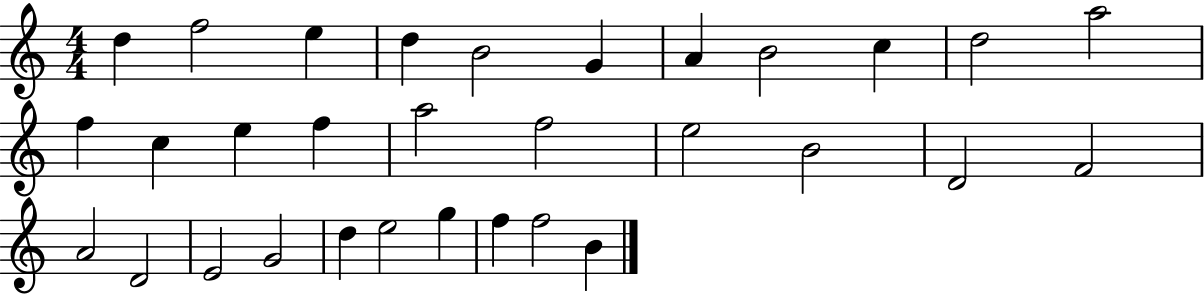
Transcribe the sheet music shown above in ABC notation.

X:1
T:
M:4/4
L:1/8
K:C
d2 f4 e2 | d2 B4 G2 | A2 B4 c2 | d4 a4 |
f2 c2 e2 f2 | a4 f4 | e4 B4 | D4 F4 |
A4 D4 | E4 G4 | d2 e4 g2 | f2 f4 B2 |]